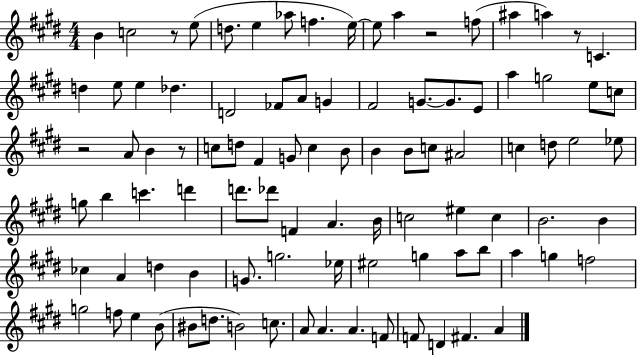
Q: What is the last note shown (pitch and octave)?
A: A4